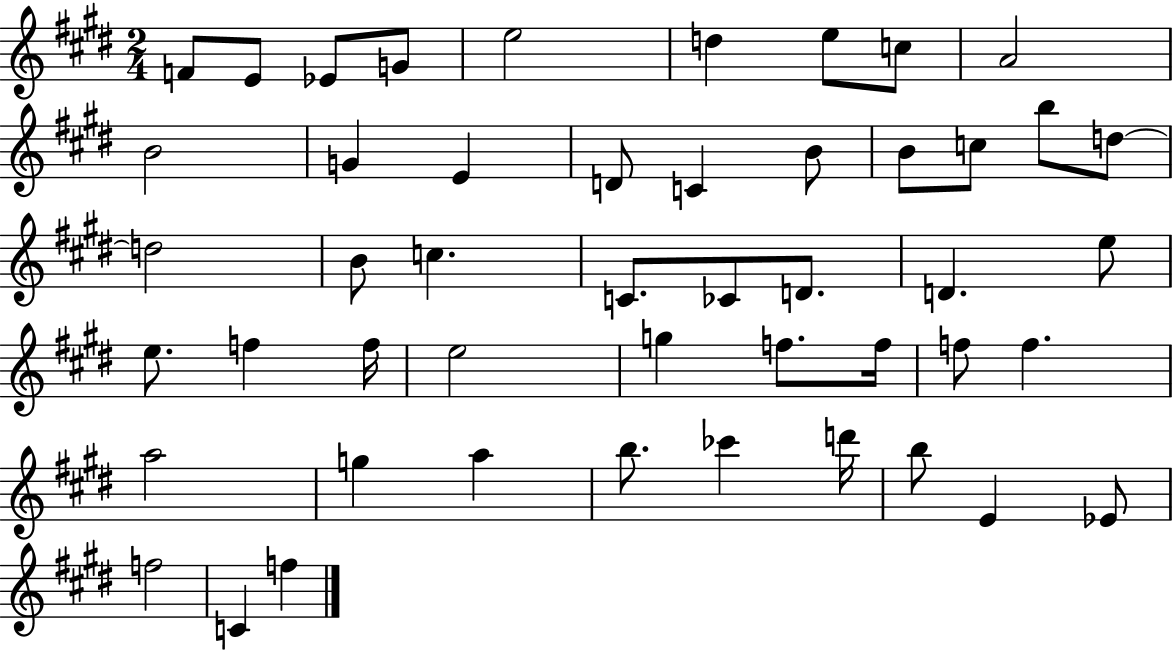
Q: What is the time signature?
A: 2/4